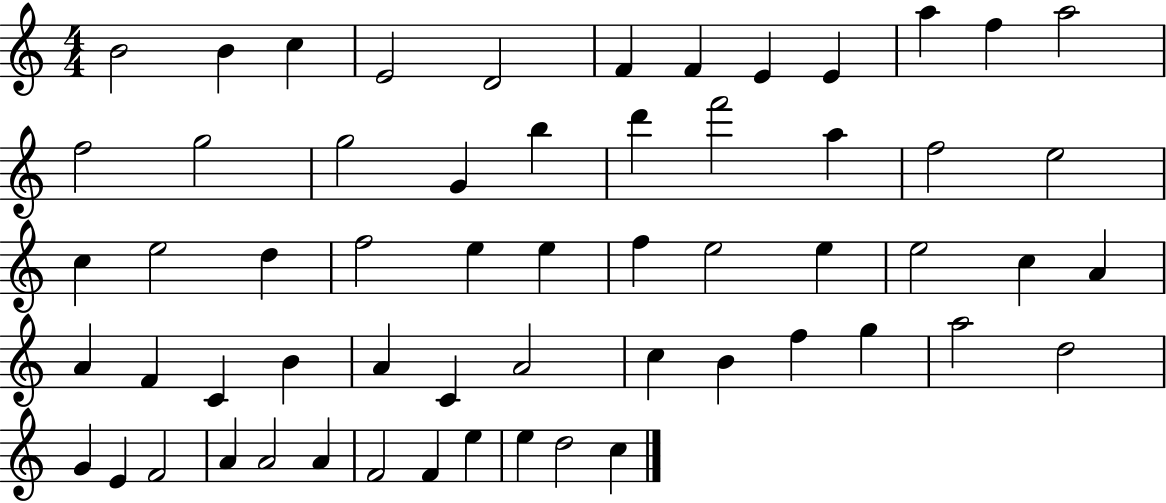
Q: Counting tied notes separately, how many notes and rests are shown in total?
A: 59